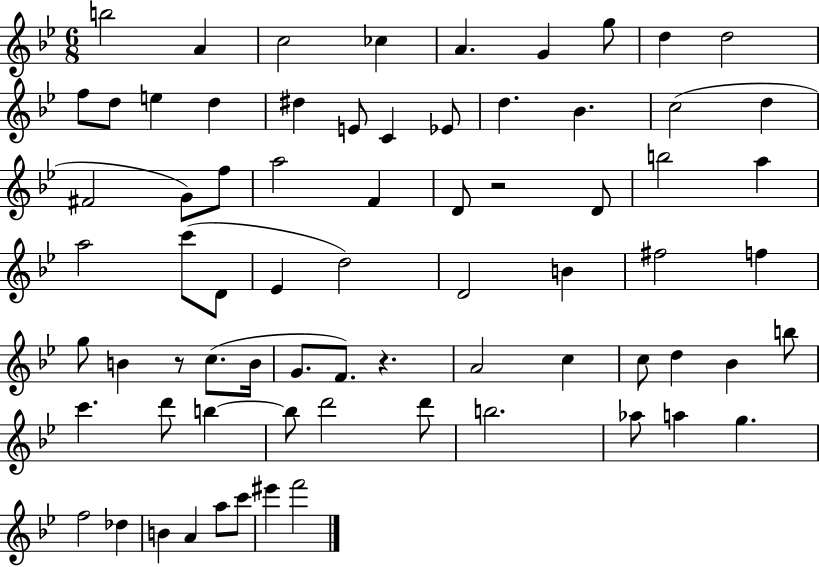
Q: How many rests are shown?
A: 3